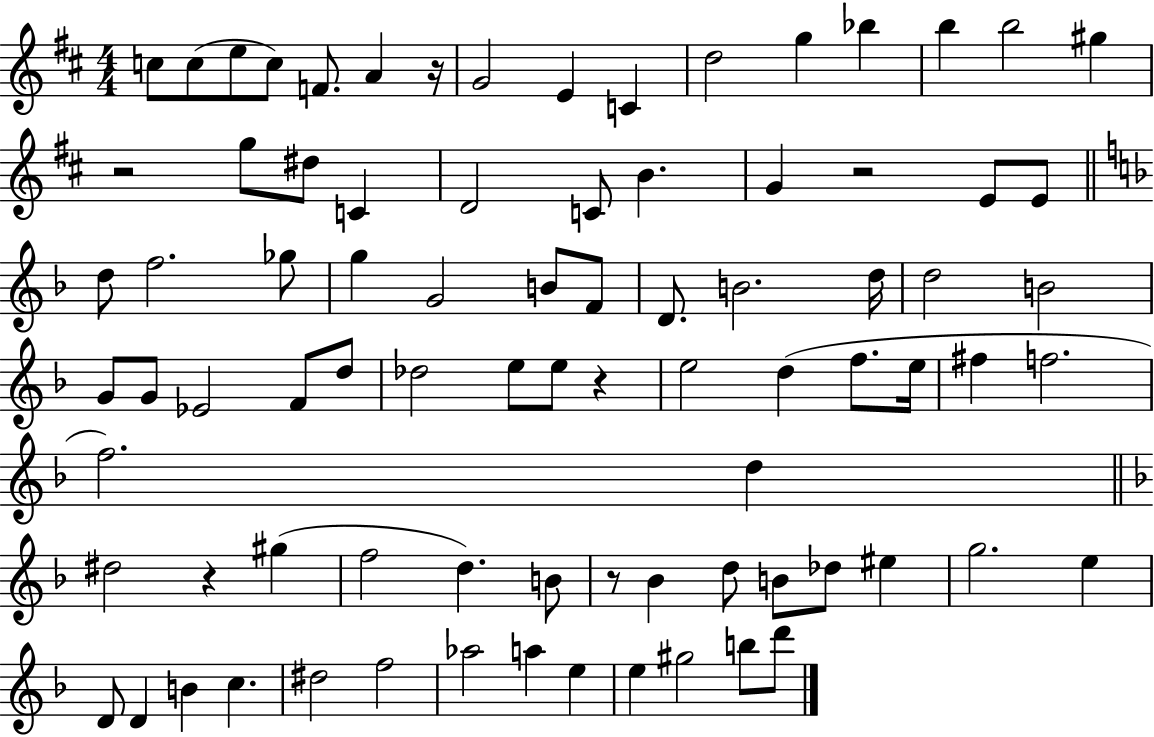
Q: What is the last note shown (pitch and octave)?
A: D6